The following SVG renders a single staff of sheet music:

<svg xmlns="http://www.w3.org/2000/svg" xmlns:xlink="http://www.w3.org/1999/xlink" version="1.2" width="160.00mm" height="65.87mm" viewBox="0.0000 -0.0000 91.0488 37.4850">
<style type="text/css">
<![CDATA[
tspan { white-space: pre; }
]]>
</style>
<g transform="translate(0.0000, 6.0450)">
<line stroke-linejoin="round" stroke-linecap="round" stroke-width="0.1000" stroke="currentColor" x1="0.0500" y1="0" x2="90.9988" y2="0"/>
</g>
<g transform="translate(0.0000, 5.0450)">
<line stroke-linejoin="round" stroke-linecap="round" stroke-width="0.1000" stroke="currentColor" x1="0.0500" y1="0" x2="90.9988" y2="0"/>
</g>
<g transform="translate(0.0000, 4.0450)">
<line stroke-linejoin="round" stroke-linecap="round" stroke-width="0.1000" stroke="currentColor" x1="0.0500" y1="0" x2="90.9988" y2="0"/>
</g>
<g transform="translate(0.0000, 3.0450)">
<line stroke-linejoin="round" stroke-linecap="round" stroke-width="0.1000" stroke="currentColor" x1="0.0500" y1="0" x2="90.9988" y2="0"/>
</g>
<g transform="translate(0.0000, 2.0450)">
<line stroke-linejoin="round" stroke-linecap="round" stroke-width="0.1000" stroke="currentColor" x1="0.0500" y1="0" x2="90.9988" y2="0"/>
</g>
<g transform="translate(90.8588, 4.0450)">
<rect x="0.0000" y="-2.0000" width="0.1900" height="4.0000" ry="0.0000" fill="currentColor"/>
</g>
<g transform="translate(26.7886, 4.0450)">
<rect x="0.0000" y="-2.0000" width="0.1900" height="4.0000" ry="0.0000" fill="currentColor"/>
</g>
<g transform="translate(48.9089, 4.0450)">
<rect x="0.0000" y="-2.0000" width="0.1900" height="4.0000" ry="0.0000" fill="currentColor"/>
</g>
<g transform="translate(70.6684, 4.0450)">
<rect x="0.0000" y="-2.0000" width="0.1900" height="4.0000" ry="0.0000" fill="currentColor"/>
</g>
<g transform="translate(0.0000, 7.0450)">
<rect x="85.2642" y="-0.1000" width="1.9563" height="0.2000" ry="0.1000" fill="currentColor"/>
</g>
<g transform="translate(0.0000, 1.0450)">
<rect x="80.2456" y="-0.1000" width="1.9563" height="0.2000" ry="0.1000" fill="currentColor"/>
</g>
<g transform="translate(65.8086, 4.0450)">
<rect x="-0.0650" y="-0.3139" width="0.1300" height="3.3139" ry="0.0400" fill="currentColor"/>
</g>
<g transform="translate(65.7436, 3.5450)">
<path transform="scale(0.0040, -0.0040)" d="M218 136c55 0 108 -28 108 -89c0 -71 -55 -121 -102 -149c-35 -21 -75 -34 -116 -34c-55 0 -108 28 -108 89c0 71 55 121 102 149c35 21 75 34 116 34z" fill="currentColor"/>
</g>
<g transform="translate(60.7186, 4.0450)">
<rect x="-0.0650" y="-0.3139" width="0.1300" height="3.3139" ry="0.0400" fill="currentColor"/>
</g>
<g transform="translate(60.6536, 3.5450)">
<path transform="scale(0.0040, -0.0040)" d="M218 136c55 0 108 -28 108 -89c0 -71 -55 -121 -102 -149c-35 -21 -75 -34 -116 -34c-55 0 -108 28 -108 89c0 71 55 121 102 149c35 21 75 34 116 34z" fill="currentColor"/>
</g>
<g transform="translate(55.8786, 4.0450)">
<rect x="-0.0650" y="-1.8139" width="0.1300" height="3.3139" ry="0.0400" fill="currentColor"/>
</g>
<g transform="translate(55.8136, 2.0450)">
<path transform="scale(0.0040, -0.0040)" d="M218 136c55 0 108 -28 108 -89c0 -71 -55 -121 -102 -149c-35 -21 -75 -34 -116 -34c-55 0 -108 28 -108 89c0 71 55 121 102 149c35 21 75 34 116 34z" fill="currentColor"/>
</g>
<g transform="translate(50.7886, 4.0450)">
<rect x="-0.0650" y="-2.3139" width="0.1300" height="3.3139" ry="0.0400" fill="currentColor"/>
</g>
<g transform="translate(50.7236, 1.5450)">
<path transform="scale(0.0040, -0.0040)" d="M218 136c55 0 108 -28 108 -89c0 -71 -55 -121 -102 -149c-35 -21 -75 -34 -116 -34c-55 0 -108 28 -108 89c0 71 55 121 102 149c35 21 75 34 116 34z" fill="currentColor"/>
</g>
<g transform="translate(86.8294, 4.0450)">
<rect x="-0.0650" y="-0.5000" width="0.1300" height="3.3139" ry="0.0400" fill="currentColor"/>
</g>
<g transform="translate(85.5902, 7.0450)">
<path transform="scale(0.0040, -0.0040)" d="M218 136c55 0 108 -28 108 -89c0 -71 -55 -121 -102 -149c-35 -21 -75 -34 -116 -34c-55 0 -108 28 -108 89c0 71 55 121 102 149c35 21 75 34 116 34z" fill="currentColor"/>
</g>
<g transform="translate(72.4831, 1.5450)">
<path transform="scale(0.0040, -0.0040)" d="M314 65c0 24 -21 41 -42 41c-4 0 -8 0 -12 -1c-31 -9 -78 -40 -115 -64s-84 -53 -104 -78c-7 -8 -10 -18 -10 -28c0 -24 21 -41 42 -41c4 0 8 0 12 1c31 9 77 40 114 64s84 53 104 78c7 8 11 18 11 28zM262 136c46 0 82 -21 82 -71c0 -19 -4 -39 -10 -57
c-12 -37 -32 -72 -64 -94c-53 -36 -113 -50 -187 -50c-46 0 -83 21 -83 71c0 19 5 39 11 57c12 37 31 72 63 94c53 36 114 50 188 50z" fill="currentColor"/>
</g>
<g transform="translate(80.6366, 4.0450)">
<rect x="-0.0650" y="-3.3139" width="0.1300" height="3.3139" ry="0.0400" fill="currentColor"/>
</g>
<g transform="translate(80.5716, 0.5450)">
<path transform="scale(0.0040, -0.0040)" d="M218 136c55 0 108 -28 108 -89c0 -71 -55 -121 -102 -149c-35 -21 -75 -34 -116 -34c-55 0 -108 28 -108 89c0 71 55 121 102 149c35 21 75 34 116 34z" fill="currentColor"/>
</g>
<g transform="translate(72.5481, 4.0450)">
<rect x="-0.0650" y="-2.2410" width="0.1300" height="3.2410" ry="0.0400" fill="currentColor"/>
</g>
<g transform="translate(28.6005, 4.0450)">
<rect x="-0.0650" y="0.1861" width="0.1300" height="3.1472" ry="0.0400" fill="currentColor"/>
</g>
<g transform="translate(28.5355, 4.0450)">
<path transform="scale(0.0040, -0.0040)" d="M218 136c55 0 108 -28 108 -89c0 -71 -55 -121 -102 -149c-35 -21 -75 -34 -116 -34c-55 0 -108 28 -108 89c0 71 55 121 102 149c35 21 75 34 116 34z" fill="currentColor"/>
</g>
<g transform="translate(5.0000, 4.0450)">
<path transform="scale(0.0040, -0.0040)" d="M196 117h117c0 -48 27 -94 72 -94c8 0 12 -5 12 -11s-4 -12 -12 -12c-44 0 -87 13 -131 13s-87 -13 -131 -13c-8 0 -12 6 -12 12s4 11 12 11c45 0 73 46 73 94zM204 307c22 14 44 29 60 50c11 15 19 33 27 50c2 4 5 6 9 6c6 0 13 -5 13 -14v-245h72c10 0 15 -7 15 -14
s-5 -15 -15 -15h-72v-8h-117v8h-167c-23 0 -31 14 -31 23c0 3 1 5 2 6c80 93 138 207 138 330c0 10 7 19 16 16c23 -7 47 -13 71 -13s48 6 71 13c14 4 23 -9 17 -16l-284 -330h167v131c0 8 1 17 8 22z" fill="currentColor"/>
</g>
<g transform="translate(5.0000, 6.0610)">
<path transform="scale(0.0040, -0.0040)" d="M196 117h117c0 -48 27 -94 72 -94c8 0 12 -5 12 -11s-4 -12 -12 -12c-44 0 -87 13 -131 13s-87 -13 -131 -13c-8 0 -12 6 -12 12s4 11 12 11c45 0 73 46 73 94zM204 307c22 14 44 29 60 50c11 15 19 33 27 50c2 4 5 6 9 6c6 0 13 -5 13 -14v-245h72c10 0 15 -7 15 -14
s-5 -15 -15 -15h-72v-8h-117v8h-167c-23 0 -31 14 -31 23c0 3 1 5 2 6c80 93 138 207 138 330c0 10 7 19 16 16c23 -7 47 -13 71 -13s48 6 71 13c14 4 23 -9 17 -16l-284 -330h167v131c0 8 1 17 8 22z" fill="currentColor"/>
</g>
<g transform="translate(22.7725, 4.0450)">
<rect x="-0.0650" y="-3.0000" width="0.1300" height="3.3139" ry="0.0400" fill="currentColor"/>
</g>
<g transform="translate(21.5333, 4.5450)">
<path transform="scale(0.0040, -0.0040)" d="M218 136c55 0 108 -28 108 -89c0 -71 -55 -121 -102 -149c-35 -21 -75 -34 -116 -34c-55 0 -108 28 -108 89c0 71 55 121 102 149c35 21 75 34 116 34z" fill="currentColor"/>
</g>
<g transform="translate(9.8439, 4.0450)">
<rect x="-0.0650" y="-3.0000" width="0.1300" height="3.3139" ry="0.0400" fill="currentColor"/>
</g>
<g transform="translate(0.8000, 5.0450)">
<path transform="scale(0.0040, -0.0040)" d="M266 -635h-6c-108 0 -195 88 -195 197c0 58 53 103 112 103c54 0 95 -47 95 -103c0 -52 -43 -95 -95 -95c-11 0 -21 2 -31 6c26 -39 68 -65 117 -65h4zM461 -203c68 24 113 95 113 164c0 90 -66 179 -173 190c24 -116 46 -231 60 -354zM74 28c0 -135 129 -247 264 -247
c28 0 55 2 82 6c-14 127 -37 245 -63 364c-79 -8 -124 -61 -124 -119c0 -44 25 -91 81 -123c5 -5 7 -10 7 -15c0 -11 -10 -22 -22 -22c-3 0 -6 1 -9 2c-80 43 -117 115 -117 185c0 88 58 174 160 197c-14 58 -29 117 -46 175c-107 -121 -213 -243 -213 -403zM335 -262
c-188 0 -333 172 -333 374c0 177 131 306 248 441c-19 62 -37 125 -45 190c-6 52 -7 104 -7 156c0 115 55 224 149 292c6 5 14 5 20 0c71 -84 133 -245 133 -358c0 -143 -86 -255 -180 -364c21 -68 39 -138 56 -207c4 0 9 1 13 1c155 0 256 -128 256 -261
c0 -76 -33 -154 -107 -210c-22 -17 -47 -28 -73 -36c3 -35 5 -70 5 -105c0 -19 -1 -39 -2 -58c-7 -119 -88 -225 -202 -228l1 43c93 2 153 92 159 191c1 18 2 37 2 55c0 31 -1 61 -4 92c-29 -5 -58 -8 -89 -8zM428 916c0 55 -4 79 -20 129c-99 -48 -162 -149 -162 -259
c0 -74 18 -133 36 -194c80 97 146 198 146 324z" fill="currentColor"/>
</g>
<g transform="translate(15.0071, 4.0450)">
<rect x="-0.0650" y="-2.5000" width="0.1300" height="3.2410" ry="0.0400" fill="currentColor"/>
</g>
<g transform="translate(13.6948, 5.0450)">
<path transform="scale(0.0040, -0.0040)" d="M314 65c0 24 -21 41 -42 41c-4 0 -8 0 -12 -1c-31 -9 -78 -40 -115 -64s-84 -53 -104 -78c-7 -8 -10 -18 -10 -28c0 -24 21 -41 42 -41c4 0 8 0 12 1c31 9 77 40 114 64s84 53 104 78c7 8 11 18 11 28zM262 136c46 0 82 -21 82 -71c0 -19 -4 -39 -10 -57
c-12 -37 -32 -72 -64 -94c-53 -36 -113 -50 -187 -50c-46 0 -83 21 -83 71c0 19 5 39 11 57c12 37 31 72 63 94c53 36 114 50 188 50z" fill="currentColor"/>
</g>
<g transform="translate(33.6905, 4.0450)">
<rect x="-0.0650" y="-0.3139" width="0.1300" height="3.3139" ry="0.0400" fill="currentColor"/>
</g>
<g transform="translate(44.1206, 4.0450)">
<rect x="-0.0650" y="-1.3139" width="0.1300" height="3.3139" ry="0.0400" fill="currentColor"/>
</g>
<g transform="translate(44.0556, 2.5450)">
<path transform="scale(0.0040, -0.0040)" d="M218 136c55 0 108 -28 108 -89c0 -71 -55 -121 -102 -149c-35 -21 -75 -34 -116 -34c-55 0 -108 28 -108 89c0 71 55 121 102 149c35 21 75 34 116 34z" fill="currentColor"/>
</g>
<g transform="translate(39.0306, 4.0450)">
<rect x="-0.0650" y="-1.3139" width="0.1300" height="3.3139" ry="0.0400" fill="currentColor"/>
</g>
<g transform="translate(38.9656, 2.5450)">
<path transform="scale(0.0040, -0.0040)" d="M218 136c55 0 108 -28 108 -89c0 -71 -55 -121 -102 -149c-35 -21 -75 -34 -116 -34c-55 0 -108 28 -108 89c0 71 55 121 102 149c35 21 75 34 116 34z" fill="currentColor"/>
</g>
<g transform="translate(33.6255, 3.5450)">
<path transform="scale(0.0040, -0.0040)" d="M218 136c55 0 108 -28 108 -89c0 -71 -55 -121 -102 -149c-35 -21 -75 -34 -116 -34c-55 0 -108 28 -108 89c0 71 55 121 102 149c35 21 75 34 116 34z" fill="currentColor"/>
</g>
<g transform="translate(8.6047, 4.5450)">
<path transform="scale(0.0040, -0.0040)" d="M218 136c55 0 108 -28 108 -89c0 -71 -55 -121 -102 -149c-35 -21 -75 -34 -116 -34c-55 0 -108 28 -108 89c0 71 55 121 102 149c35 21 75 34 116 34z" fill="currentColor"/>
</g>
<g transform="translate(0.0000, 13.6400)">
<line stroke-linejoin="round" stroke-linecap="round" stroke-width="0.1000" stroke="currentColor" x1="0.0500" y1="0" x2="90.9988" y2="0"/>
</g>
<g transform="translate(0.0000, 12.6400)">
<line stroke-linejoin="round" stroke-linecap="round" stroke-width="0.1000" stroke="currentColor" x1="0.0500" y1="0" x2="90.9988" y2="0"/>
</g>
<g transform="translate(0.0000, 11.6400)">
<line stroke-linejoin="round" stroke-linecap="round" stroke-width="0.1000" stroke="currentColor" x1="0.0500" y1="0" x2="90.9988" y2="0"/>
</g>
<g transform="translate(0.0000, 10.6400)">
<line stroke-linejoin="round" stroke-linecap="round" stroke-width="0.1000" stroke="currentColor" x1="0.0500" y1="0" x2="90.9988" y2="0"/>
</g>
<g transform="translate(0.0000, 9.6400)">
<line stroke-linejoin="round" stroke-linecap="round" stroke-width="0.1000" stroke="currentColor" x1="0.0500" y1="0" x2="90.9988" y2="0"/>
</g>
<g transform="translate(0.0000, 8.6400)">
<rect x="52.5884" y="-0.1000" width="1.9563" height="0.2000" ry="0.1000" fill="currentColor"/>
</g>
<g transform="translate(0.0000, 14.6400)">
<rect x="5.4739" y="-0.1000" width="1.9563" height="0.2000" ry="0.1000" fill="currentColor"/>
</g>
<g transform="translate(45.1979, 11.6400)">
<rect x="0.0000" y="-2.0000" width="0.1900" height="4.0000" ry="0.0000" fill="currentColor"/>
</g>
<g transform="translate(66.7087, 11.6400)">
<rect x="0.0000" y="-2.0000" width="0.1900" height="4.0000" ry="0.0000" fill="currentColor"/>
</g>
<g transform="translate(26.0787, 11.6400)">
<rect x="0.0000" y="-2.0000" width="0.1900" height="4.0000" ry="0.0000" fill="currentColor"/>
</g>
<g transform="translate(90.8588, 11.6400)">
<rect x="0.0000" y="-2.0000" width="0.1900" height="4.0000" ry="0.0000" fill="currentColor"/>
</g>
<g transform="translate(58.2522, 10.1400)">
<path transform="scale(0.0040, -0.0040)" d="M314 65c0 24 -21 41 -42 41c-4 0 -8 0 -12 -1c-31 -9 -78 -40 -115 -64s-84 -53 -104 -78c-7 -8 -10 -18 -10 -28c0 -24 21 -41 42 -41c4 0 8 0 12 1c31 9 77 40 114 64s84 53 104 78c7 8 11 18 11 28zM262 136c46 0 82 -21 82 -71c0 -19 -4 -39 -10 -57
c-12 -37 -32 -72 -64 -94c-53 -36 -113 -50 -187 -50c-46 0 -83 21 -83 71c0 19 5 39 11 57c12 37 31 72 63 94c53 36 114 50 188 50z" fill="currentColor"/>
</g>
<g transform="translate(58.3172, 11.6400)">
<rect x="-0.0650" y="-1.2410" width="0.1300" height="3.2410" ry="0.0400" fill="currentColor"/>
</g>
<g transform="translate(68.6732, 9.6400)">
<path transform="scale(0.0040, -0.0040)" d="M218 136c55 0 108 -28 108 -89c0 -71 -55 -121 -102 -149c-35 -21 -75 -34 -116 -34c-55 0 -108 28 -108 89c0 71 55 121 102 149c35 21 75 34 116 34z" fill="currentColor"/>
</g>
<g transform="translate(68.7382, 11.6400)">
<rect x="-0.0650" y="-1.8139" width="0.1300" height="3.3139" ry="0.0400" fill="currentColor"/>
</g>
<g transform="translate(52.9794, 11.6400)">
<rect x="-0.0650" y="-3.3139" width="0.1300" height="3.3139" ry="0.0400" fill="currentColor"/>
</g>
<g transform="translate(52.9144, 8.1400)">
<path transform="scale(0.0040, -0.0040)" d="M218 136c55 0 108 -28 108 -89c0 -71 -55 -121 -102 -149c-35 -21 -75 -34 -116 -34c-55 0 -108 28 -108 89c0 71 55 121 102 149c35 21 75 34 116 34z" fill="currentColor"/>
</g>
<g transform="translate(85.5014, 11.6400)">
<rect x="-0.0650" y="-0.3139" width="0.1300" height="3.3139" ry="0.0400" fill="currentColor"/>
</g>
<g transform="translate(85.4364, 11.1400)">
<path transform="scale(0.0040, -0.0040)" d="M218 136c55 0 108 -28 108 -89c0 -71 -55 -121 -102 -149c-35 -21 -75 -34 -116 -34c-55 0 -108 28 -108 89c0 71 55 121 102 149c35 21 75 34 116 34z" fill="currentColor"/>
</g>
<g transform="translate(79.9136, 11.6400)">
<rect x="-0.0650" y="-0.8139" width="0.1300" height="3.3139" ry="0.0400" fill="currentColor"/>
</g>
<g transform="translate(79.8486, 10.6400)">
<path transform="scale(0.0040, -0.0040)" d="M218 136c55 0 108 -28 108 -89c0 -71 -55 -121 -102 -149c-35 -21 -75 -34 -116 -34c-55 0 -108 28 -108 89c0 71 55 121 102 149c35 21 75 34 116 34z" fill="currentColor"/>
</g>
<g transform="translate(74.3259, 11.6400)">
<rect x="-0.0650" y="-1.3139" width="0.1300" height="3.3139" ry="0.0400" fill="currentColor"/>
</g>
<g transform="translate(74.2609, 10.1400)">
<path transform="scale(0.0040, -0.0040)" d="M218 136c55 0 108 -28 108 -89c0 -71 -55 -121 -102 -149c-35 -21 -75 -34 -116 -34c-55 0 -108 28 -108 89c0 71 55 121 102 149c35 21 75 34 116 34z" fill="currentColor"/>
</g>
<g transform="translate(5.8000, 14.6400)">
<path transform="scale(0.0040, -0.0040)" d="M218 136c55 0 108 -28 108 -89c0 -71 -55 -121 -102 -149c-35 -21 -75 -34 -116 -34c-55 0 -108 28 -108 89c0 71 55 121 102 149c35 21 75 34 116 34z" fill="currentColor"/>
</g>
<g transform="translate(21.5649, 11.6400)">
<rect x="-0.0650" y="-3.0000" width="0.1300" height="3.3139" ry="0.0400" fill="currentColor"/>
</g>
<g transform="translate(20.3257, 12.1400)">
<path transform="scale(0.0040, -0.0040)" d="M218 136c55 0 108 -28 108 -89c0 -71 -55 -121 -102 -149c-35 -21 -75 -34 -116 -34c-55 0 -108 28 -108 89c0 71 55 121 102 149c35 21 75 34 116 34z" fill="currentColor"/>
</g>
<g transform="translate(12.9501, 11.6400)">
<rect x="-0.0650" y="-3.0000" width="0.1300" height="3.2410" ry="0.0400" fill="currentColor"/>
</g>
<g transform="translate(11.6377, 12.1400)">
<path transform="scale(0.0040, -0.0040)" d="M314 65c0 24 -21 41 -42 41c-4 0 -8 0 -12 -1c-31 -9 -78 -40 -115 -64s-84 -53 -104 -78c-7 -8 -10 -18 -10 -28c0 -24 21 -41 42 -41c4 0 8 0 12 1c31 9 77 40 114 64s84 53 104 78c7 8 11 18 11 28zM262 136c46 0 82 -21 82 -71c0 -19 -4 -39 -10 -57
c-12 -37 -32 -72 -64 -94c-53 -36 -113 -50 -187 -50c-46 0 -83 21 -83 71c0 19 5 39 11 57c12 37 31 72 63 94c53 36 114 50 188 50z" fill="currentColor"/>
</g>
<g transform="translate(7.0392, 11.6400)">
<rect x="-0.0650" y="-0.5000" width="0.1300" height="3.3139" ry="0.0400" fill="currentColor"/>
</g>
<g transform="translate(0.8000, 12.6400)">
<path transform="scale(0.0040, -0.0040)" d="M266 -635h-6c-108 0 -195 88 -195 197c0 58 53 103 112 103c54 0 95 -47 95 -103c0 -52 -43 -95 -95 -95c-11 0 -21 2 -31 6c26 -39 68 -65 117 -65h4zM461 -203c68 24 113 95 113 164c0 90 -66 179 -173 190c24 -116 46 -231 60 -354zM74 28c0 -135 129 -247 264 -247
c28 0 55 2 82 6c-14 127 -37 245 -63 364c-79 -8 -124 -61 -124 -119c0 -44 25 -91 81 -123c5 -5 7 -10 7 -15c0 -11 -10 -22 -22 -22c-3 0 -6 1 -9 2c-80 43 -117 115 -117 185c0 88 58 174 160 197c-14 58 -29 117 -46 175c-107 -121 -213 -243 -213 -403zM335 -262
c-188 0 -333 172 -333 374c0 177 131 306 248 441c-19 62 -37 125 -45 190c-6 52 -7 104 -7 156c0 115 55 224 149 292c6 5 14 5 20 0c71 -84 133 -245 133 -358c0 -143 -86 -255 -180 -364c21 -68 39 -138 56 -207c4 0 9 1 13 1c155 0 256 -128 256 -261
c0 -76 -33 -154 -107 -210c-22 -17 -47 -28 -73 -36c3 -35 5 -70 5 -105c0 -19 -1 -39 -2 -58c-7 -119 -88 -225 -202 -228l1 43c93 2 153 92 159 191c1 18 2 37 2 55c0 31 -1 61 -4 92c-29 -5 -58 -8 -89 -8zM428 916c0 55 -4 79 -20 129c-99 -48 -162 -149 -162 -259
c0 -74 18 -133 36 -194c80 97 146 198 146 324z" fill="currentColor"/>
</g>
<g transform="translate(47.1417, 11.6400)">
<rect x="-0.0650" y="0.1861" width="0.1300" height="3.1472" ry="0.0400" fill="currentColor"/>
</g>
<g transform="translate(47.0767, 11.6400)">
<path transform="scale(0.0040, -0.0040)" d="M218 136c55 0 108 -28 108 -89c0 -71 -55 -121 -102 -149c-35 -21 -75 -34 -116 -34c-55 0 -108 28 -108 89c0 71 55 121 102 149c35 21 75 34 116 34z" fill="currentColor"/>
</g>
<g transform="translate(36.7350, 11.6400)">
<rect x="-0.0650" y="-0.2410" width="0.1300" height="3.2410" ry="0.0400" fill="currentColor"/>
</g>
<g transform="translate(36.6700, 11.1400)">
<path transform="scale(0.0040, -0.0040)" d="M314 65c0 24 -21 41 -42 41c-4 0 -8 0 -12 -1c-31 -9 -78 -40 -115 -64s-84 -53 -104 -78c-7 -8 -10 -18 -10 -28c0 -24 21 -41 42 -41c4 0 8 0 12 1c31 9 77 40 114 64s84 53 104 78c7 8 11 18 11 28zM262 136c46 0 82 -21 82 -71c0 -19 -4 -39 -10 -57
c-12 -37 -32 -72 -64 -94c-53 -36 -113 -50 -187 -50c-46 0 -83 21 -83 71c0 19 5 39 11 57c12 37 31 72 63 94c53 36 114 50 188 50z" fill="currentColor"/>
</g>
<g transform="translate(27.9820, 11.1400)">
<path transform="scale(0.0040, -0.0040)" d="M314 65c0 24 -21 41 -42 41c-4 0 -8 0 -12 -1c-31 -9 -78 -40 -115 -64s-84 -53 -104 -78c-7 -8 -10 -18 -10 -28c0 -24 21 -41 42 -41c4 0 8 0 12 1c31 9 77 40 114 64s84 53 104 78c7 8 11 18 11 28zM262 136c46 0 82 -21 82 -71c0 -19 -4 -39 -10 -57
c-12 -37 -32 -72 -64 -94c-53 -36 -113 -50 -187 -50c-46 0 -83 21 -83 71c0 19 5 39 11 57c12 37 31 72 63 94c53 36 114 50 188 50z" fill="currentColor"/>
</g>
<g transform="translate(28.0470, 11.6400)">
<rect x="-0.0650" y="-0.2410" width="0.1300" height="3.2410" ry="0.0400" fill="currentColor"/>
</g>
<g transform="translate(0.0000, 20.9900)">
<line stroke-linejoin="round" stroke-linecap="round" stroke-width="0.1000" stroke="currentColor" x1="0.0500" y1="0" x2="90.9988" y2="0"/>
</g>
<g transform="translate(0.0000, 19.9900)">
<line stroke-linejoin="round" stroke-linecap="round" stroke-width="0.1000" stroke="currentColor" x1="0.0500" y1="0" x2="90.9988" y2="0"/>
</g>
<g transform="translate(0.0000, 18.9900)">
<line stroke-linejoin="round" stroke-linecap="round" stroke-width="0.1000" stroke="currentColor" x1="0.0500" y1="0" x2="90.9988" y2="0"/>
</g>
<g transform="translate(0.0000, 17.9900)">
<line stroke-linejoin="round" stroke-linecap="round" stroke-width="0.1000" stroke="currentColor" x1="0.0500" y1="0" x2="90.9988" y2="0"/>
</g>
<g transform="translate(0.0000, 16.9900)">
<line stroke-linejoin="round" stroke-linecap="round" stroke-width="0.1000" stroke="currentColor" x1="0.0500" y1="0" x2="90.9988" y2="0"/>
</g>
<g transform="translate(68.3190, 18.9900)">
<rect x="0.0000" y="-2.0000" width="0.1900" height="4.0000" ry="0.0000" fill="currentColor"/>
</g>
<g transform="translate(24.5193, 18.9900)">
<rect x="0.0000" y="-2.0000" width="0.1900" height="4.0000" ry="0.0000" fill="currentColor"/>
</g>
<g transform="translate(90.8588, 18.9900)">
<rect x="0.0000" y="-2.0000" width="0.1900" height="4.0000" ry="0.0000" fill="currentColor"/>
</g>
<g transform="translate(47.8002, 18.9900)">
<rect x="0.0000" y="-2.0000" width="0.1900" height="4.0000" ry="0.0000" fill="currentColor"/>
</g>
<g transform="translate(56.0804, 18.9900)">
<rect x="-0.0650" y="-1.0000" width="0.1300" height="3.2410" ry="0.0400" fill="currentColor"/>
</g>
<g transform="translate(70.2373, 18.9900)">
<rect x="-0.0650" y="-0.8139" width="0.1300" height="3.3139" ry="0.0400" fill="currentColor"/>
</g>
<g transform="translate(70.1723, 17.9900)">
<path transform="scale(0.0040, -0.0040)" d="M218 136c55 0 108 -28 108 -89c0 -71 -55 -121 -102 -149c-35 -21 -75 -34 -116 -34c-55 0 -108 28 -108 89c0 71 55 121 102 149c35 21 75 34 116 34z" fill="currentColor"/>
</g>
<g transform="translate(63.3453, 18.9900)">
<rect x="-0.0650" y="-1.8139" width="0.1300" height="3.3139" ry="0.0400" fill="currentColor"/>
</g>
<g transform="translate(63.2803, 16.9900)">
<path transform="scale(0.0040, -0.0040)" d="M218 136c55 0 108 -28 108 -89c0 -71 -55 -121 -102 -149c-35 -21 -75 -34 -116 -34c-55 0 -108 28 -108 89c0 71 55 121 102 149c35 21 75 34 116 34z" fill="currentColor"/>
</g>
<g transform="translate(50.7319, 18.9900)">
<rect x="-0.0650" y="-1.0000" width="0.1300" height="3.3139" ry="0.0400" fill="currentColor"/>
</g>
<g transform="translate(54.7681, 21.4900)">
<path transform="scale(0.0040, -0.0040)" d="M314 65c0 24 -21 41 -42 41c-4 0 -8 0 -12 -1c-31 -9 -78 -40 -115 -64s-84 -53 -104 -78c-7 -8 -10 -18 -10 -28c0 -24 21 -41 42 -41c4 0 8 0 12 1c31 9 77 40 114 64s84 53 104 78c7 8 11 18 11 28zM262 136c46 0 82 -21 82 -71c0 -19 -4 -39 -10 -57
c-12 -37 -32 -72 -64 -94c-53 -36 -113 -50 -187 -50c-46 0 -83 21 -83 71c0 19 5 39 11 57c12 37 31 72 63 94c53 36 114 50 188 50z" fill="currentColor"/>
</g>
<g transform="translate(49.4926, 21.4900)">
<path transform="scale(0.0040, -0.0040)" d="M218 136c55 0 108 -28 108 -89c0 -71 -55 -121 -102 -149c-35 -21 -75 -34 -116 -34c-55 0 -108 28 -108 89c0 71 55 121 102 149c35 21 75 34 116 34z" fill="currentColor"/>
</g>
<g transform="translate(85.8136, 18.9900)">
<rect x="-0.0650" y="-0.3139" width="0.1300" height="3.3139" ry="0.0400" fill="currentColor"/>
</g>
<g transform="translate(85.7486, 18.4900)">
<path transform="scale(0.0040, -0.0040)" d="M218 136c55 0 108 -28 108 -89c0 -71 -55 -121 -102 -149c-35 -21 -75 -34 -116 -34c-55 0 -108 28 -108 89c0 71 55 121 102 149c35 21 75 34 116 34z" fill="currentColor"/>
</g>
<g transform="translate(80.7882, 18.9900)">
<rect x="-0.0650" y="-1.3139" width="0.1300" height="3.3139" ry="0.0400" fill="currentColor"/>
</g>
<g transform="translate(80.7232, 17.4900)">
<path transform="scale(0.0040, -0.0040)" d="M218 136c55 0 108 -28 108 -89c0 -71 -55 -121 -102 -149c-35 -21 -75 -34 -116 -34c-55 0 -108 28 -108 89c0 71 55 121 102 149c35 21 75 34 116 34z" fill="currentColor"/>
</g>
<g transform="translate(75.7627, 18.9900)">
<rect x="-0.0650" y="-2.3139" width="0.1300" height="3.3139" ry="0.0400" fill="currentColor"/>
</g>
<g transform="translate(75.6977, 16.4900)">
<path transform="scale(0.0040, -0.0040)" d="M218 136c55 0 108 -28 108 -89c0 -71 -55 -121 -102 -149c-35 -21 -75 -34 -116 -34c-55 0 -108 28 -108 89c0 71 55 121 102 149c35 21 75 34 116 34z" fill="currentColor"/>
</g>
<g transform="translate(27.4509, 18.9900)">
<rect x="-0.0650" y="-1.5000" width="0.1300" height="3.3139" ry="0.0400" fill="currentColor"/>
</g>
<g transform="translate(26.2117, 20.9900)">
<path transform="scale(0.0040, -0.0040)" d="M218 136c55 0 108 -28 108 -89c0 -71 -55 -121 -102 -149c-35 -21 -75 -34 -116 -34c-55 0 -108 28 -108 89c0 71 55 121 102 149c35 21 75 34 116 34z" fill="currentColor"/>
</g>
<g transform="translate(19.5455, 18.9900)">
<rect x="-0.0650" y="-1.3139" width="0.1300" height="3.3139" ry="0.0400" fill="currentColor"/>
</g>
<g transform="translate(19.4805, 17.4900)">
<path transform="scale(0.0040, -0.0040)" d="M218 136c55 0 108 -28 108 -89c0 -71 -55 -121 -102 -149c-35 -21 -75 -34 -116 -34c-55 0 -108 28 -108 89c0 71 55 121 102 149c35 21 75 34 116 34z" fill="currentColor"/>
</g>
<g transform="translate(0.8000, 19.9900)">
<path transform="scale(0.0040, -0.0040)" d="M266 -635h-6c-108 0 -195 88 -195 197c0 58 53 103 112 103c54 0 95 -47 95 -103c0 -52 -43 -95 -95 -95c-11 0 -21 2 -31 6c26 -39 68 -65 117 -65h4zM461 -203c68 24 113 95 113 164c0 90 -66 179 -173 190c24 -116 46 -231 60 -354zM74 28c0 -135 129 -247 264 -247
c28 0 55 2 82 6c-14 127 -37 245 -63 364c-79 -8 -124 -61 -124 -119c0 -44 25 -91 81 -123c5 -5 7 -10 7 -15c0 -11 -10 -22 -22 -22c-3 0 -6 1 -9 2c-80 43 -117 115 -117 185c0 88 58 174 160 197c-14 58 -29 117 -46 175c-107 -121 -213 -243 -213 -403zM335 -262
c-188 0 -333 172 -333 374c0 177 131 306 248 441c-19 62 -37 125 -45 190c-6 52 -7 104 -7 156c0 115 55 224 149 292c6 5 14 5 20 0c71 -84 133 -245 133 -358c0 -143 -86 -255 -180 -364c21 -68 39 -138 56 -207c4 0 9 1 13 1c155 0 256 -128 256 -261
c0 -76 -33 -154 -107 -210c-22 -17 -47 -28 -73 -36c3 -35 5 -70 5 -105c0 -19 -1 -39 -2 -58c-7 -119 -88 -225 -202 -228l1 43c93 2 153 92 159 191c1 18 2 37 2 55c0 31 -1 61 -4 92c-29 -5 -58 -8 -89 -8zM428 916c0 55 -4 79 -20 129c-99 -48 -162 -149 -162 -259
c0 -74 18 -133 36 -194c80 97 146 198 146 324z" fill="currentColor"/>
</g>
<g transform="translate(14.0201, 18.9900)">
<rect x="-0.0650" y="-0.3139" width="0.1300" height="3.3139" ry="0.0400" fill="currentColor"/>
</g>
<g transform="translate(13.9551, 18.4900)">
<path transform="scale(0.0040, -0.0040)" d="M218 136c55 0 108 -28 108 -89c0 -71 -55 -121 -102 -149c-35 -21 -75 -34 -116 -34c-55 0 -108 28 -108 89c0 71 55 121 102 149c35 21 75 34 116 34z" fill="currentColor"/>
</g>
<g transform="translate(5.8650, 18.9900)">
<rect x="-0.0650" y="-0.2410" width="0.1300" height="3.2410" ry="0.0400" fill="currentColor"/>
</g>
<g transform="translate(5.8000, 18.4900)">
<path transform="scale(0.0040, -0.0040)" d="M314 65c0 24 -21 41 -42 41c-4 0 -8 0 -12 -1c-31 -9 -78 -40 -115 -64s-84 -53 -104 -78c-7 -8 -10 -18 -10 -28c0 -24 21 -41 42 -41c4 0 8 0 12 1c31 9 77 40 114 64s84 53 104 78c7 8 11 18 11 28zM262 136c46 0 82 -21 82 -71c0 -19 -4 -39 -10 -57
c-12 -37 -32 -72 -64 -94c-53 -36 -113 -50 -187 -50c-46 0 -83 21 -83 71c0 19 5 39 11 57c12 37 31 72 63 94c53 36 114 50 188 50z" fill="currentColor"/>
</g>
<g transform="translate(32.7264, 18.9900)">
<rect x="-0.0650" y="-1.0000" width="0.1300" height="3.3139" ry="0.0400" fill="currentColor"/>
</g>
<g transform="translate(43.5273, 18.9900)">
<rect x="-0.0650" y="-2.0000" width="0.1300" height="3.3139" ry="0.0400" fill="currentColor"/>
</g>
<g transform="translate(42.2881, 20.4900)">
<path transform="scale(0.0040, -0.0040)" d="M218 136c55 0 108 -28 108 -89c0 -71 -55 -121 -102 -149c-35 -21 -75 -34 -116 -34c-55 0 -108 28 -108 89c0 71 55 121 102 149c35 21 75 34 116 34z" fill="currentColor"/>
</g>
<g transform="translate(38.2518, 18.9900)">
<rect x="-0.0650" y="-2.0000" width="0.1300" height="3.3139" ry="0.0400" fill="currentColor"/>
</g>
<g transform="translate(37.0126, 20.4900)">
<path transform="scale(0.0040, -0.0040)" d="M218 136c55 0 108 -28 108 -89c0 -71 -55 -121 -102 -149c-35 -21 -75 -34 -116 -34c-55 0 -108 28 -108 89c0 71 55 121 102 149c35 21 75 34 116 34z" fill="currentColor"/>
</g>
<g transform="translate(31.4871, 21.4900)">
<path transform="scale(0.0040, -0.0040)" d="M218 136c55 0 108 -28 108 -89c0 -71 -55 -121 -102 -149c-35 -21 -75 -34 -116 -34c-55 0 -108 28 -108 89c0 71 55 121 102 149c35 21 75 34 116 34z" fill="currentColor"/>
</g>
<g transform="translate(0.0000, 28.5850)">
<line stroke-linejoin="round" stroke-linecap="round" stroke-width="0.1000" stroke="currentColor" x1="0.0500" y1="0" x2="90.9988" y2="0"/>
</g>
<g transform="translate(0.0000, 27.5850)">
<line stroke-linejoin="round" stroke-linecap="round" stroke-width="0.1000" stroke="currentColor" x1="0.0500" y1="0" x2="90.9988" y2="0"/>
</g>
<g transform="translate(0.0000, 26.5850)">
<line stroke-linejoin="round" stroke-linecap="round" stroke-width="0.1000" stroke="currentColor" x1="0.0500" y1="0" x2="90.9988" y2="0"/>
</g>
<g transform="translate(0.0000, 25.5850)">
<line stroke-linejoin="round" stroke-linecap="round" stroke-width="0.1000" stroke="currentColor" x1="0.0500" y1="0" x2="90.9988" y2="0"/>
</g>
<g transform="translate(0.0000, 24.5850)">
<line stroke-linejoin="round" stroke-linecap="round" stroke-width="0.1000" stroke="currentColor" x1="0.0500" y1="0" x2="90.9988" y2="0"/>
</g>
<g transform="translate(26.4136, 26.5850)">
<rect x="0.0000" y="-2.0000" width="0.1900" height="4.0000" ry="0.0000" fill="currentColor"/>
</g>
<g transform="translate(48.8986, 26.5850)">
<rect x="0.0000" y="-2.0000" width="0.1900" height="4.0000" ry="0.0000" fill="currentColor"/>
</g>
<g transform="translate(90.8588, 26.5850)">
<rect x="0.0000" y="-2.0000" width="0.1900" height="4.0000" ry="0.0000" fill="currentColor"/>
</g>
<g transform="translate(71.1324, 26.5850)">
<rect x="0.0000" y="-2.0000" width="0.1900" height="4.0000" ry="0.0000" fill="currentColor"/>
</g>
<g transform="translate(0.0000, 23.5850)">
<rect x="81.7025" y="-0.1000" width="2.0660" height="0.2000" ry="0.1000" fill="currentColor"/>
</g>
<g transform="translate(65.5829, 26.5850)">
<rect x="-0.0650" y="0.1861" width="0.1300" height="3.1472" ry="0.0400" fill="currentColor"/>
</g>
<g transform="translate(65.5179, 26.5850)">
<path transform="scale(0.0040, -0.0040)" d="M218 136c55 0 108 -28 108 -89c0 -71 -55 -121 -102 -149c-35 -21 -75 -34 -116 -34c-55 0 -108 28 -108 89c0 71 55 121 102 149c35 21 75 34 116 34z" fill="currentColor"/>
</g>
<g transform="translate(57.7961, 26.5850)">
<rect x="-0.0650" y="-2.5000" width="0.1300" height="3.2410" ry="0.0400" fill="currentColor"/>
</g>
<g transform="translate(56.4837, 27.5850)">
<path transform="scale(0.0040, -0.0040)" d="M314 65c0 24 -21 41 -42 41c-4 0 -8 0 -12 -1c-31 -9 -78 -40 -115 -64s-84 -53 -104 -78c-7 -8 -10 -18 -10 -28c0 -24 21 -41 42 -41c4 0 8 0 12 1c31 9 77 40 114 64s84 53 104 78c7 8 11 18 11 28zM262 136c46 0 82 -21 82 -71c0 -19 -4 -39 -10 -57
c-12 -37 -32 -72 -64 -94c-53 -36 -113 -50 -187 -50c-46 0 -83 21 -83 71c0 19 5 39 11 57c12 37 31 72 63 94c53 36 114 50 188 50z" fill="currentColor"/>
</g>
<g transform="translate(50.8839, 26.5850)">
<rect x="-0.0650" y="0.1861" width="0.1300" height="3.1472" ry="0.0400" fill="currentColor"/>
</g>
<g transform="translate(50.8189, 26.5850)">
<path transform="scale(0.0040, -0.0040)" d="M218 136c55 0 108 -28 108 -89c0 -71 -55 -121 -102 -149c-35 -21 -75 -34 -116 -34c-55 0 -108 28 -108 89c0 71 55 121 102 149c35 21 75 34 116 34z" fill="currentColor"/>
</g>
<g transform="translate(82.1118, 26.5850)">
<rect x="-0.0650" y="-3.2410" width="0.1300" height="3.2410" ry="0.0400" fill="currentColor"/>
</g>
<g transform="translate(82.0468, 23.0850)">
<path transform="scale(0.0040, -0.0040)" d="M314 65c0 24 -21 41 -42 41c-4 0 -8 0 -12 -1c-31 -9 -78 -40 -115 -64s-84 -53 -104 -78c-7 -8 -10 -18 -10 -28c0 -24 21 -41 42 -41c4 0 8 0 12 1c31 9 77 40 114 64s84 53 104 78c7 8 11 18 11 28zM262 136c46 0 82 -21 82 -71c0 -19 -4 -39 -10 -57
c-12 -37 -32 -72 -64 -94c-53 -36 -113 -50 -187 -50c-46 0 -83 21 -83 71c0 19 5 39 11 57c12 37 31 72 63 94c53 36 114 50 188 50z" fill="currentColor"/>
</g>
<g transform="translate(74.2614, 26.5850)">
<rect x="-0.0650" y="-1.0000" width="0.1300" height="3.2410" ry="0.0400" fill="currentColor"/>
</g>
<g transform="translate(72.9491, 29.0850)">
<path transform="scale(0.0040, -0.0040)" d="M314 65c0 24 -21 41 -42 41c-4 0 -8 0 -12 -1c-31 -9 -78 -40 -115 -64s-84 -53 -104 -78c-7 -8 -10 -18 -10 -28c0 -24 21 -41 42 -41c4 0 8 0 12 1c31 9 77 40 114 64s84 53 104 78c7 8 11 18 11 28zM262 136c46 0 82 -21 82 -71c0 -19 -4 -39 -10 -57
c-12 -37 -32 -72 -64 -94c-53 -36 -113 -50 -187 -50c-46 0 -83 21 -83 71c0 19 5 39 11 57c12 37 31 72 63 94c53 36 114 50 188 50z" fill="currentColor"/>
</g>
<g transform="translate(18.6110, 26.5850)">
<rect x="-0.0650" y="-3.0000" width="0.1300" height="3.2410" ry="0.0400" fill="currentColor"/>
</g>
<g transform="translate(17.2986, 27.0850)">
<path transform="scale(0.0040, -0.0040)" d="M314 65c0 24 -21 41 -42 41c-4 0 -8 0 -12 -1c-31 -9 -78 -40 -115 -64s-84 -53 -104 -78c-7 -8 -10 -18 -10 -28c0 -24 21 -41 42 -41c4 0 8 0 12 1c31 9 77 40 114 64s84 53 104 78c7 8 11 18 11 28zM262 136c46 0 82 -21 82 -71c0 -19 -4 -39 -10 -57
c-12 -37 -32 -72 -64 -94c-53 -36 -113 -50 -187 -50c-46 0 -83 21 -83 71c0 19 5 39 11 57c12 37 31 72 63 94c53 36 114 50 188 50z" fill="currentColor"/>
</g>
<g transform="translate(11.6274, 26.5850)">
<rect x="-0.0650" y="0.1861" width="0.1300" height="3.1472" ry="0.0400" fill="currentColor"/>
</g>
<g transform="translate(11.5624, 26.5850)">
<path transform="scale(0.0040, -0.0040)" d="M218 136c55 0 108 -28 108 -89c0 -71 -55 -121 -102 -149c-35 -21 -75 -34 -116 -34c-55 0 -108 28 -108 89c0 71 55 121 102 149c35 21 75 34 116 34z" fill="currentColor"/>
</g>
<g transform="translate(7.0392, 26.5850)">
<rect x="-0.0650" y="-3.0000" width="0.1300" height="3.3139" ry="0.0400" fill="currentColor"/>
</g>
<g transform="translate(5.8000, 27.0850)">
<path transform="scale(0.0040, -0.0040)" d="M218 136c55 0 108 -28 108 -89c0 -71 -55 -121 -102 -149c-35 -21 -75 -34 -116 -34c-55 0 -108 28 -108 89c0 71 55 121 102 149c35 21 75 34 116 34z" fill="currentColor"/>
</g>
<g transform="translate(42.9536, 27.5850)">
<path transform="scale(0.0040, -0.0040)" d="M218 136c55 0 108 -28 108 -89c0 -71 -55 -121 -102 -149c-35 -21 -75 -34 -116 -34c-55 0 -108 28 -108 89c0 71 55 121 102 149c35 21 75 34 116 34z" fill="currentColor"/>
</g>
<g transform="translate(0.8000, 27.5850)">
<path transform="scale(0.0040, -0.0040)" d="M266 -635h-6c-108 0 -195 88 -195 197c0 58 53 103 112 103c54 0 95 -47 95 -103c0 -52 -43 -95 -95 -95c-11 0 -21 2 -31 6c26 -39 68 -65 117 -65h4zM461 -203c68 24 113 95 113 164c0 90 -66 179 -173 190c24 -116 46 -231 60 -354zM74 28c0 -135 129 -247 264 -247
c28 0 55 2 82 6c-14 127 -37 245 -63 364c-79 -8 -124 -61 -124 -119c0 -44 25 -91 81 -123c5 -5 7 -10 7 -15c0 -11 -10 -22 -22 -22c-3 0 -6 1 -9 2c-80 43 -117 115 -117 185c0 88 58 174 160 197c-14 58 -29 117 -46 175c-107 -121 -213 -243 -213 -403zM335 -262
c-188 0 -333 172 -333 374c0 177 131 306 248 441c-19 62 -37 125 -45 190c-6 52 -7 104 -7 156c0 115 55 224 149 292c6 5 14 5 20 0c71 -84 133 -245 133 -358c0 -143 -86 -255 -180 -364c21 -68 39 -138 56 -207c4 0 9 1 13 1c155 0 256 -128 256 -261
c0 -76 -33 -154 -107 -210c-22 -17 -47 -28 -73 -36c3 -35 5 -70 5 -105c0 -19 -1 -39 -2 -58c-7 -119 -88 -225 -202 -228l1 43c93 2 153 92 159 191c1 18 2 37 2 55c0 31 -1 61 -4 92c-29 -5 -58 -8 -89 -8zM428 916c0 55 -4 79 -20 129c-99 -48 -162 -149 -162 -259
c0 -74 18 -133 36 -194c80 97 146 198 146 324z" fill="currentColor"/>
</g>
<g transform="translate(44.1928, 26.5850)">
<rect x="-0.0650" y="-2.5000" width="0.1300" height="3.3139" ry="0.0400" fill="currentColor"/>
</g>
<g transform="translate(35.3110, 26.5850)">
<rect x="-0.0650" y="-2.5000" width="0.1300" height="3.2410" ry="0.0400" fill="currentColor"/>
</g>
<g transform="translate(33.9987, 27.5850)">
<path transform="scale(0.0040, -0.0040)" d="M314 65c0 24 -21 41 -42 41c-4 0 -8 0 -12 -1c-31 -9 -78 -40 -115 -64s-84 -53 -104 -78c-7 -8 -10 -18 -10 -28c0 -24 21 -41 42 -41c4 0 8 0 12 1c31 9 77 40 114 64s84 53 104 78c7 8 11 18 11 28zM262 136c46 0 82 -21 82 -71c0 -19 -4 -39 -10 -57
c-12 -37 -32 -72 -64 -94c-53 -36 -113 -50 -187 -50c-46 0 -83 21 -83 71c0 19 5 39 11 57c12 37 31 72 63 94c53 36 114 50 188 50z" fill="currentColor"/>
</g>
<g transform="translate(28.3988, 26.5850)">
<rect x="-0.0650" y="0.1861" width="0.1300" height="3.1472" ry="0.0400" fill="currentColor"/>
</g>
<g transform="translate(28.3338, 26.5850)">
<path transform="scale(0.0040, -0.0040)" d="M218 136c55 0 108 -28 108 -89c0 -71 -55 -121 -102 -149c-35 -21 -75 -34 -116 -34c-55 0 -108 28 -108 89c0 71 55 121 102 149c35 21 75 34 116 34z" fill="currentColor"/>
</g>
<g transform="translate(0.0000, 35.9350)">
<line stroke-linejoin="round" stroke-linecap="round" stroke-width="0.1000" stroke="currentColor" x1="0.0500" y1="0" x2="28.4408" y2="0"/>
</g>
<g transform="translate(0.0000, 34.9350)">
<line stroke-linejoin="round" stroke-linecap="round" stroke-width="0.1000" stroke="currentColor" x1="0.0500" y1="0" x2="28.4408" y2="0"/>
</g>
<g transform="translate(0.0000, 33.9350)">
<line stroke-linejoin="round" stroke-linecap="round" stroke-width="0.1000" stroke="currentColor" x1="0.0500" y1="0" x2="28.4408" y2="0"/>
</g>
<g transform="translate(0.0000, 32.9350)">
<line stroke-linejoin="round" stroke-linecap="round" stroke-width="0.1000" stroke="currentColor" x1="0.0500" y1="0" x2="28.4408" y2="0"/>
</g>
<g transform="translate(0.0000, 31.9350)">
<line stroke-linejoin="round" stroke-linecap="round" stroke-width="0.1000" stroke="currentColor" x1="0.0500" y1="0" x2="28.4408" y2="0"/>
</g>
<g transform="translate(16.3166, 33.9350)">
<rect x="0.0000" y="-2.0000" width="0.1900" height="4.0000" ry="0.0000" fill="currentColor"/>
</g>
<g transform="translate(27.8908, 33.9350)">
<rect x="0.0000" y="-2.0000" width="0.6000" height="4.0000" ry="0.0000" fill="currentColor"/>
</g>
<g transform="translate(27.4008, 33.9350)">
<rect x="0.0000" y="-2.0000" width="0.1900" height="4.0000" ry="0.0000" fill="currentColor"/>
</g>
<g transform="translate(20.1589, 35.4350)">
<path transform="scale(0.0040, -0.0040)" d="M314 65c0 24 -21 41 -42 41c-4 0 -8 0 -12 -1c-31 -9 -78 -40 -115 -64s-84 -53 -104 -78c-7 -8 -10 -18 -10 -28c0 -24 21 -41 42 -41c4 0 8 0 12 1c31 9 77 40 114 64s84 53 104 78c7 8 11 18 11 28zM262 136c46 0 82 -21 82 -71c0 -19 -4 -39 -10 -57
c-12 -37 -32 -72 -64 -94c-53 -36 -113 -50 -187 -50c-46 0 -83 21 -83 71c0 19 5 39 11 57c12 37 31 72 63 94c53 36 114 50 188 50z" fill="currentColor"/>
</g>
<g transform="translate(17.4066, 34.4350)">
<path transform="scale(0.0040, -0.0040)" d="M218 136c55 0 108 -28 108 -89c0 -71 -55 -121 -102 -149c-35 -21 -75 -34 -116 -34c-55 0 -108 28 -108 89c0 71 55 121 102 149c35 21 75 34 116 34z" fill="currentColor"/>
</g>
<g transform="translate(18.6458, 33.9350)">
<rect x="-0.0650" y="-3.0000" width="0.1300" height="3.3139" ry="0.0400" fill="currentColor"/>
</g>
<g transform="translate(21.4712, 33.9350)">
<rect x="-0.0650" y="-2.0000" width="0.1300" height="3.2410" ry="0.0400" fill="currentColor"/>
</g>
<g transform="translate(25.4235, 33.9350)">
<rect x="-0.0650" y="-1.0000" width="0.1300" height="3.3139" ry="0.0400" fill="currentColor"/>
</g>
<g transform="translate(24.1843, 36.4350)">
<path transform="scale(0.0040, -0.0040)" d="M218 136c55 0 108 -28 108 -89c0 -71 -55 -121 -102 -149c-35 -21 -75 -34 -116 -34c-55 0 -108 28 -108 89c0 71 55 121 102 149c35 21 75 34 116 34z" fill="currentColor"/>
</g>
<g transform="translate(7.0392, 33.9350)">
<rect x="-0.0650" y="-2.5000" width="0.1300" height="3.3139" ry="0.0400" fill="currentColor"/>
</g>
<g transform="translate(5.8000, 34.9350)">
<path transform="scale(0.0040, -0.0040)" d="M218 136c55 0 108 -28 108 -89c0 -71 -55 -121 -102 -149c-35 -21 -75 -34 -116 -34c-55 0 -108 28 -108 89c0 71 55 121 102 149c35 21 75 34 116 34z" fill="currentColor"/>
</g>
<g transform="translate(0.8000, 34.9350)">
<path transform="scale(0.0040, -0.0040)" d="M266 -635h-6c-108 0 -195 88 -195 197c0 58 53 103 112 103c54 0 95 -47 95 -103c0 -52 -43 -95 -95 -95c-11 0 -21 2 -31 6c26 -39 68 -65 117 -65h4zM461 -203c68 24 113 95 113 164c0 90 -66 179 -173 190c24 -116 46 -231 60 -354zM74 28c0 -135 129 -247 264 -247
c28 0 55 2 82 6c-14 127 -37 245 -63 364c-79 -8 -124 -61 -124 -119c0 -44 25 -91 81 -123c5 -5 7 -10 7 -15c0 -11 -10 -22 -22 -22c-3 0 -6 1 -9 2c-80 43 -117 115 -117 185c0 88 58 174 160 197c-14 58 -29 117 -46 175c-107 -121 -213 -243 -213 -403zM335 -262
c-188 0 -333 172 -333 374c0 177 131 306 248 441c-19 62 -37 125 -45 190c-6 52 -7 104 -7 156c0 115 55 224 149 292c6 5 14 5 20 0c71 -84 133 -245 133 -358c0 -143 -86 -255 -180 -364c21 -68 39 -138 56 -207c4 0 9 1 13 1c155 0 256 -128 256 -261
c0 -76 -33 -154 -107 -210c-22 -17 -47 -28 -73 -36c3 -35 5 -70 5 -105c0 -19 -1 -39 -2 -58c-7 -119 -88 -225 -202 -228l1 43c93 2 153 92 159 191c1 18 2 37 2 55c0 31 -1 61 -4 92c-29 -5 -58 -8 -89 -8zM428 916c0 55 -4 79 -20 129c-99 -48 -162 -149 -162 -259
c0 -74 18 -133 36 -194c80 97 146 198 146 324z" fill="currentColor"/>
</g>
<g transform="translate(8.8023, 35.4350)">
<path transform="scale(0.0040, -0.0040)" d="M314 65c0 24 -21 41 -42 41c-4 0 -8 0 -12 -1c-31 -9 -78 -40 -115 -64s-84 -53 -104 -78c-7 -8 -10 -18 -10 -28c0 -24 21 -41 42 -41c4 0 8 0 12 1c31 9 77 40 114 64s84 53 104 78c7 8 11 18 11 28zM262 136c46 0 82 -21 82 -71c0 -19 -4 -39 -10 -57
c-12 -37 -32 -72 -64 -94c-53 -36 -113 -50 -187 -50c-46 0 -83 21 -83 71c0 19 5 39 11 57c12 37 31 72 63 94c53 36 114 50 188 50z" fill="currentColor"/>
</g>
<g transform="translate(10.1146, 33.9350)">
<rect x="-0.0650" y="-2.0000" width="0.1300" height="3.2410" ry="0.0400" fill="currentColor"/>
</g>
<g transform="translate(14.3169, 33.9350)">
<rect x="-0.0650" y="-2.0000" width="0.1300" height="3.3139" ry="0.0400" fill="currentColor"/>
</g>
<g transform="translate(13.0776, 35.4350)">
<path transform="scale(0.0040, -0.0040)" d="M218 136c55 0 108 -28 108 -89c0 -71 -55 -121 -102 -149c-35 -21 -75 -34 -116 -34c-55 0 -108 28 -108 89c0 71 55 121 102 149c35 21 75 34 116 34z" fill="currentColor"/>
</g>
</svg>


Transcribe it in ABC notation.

X:1
T:
M:4/4
L:1/8
K:C
A2 G4 A2 | B2 c2 e2 e2 | g2 f2 c2 c2 | g4 b2 C2 |
C2 A4 A2 | c4 c4 | B2 b2 e4 | f2 e2 d2 c2 |
c4 c2 e2 | E2 D2 F2 F2 | D2 D4 f2 | d2 g2 e2 c2 |
A2 B2 A4 | B2 G4 G2 | B2 G4 B2 | D4 b4 |
G2 F4 F2 | A2 F4 D2 |]